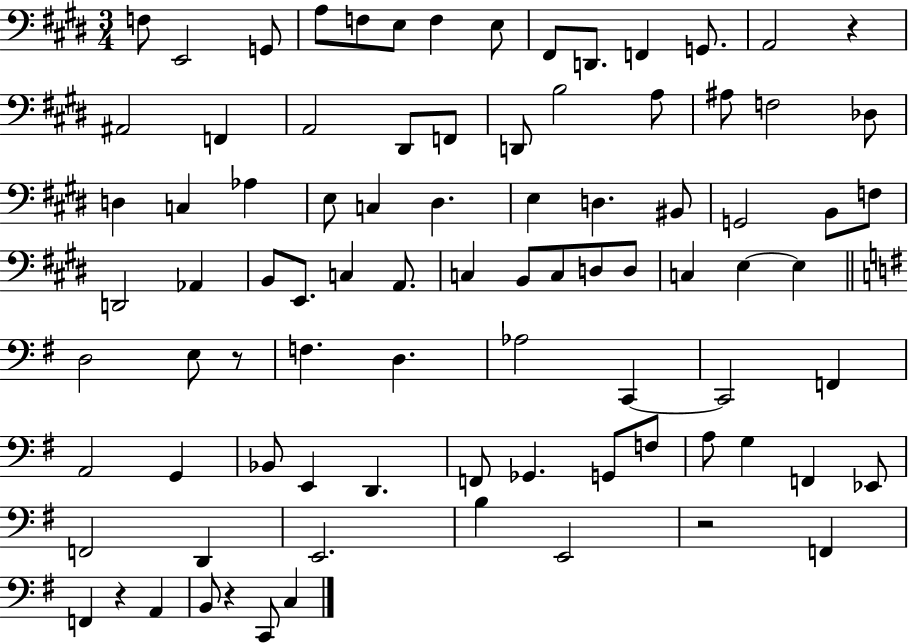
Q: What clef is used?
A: bass